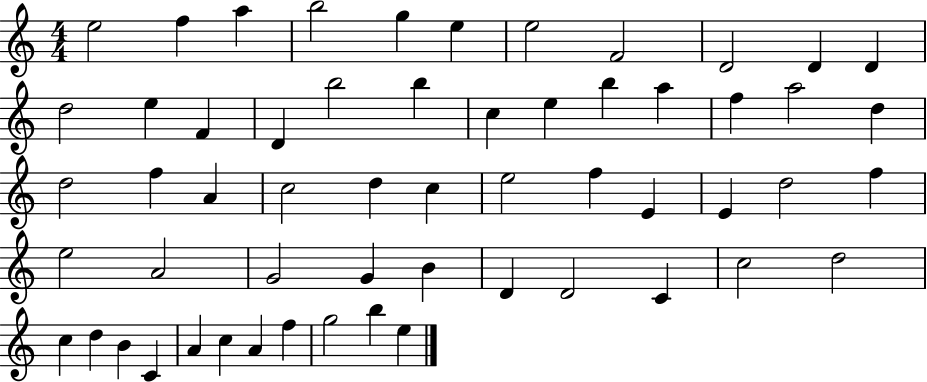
{
  \clef treble
  \numericTimeSignature
  \time 4/4
  \key c \major
  e''2 f''4 a''4 | b''2 g''4 e''4 | e''2 f'2 | d'2 d'4 d'4 | \break d''2 e''4 f'4 | d'4 b''2 b''4 | c''4 e''4 b''4 a''4 | f''4 a''2 d''4 | \break d''2 f''4 a'4 | c''2 d''4 c''4 | e''2 f''4 e'4 | e'4 d''2 f''4 | \break e''2 a'2 | g'2 g'4 b'4 | d'4 d'2 c'4 | c''2 d''2 | \break c''4 d''4 b'4 c'4 | a'4 c''4 a'4 f''4 | g''2 b''4 e''4 | \bar "|."
}